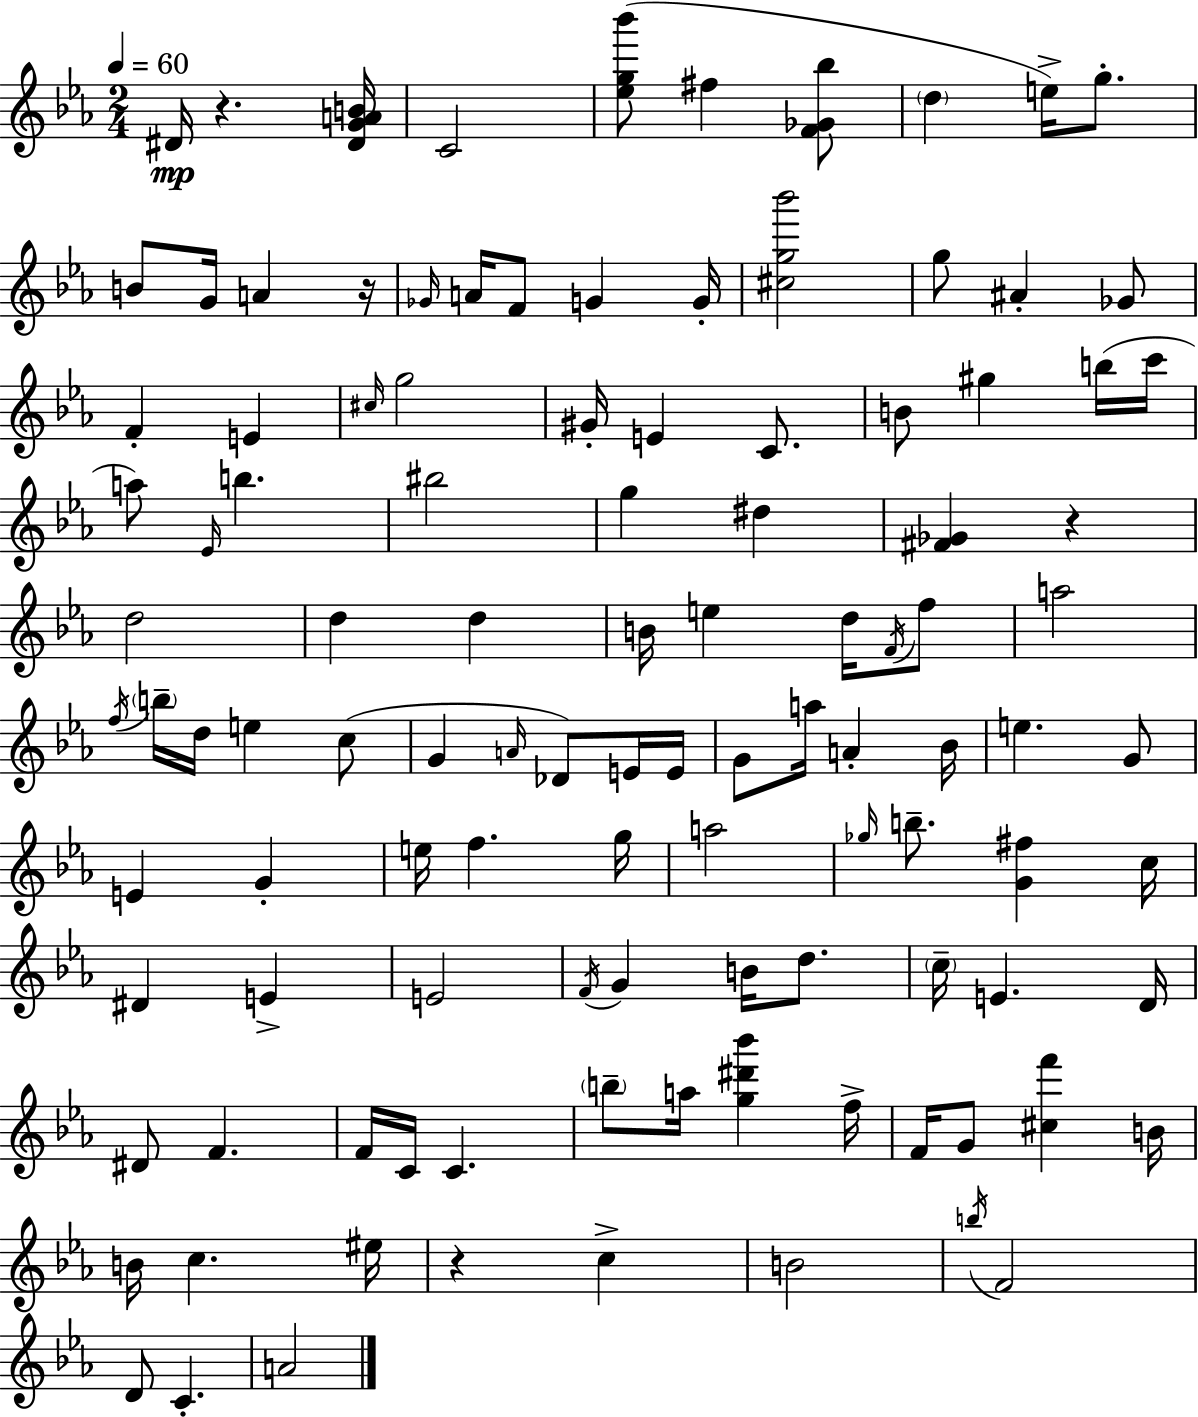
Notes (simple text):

D#4/s R/q. [D#4,G4,A4,B4]/s C4/h [Eb5,G5,Bb6]/e F#5/q [F4,Gb4,Bb5]/e D5/q E5/s G5/e. B4/e G4/s A4/q R/s {Gb4/s} A4/s F4/e G4/q G4/s [C#5,G5,Bb6]/h G5/e A#4/q Gb4/e F4/q E4/q {C#5/s} G5/h G#4/s E4/q C4/e. B4/e G#5/q B5/s C6/s A5/e {Eb4/s} B5/q. B#5/h G5/q D#5/q [F#4,Gb4]/q R/q D5/h D5/q D5/q B4/s E5/q D5/s {F4/s} F5/e A5/h {F5/s} B5/s D5/s E5/q C5/e G4/q {A4/s} Db4/e E4/s E4/s G4/e A5/s A4/q Bb4/s E5/q. G4/e E4/q G4/q E5/s F5/q. G5/s A5/h {Gb5/s} B5/e. [G4,F#5]/q C5/s D#4/q E4/q E4/h {F4/s} G4/q B4/s D5/e. C5/s E4/q. D4/s D#4/e F4/q. F4/s C4/s C4/q. B5/e A5/s [G5,D#6,Bb6]/q F5/s F4/s G4/e [C#5,F6]/q B4/s B4/s C5/q. E#5/s R/q C5/q B4/h {B5/s} F4/h D4/e C4/q. A4/h